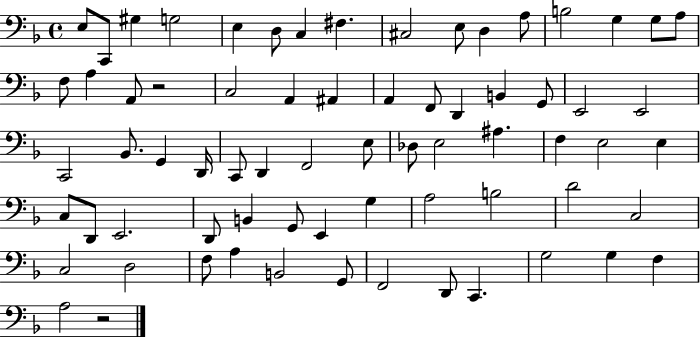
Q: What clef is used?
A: bass